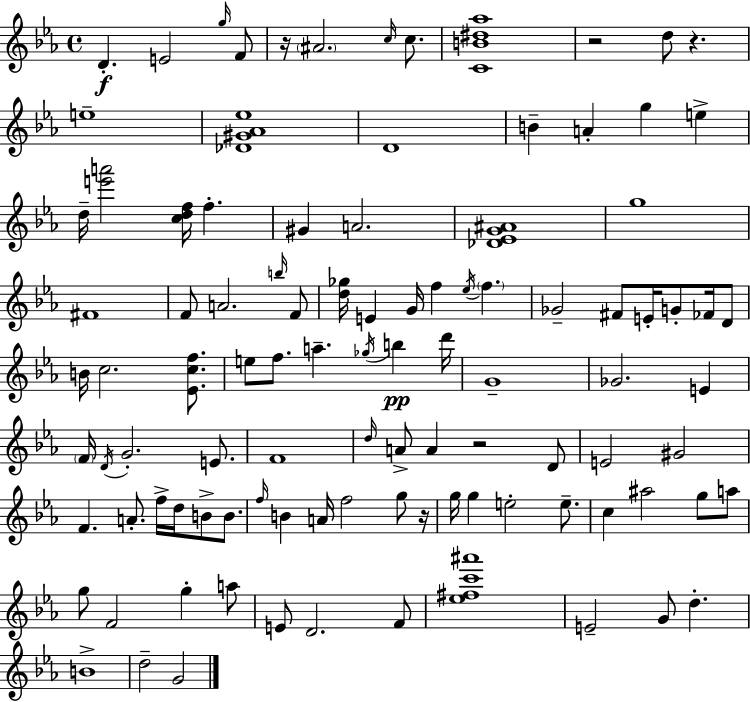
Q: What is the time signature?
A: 4/4